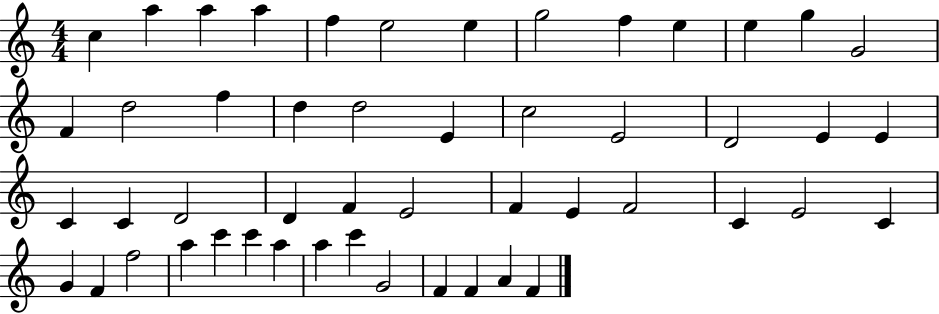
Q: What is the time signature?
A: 4/4